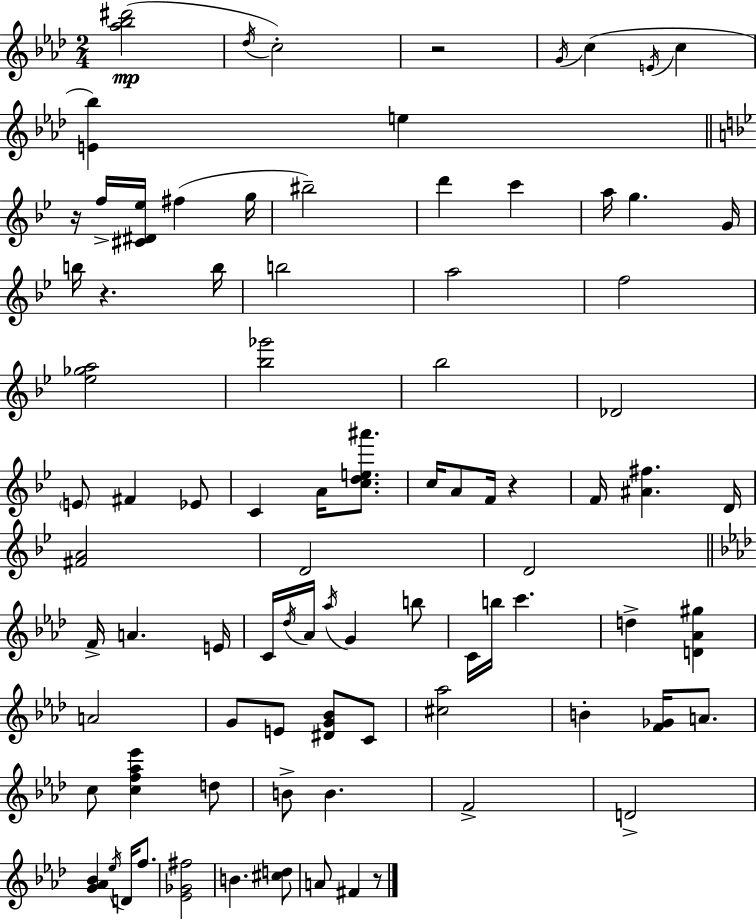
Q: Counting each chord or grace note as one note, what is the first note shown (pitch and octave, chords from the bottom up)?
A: [Ab5,Bb5,D#6]